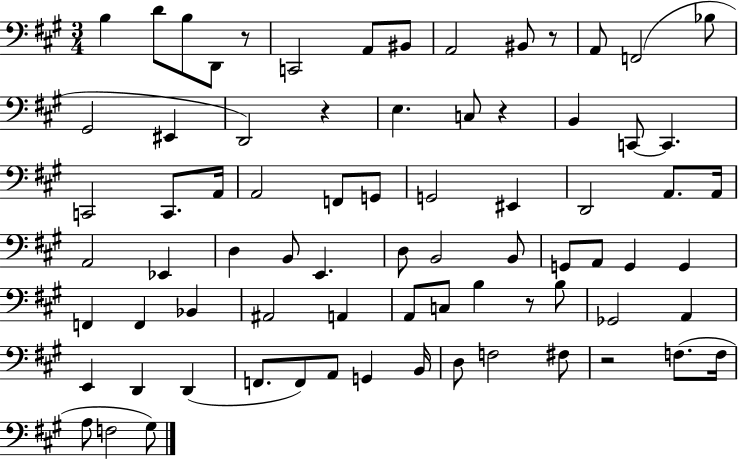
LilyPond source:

{
  \clef bass
  \numericTimeSignature
  \time 3/4
  \key a \major
  b4 d'8 b8 d,8 r8 | c,2 a,8 bis,8 | a,2 bis,8 r8 | a,8 f,2( bes8 | \break gis,2 eis,4 | d,2) r4 | e4. c8 r4 | b,4 c,8~ c,4. | \break c,2 c,8. a,16 | a,2 f,8 g,8 | g,2 eis,4 | d,2 a,8. a,16 | \break a,2 ees,4 | d4 b,8 e,4. | d8 b,2 b,8 | g,8 a,8 g,4 g,4 | \break f,4 f,4 bes,4 | ais,2 a,4 | a,8 c8 b4 r8 b8 | ges,2 a,4 | \break e,4 d,4 d,4( | f,8. f,8) a,8 g,4 b,16 | d8 f2 fis8 | r2 f8.( f16 | \break a8 f2 gis8) | \bar "|."
}